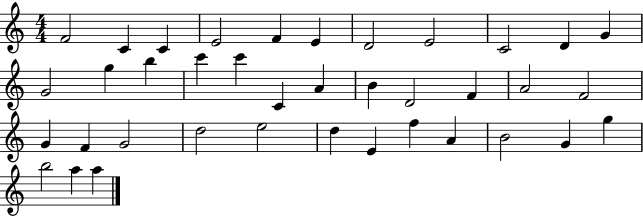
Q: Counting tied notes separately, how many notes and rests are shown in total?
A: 38